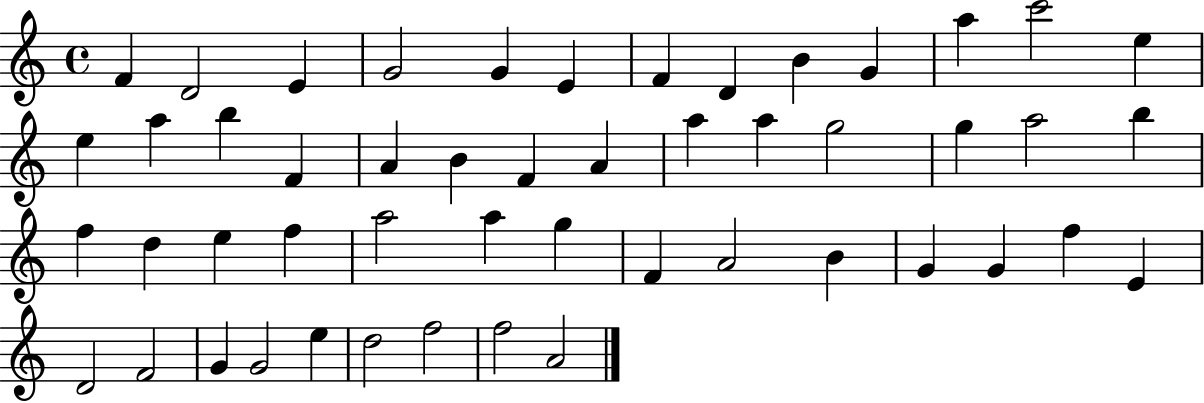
{
  \clef treble
  \time 4/4
  \defaultTimeSignature
  \key c \major
  f'4 d'2 e'4 | g'2 g'4 e'4 | f'4 d'4 b'4 g'4 | a''4 c'''2 e''4 | \break e''4 a''4 b''4 f'4 | a'4 b'4 f'4 a'4 | a''4 a''4 g''2 | g''4 a''2 b''4 | \break f''4 d''4 e''4 f''4 | a''2 a''4 g''4 | f'4 a'2 b'4 | g'4 g'4 f''4 e'4 | \break d'2 f'2 | g'4 g'2 e''4 | d''2 f''2 | f''2 a'2 | \break \bar "|."
}